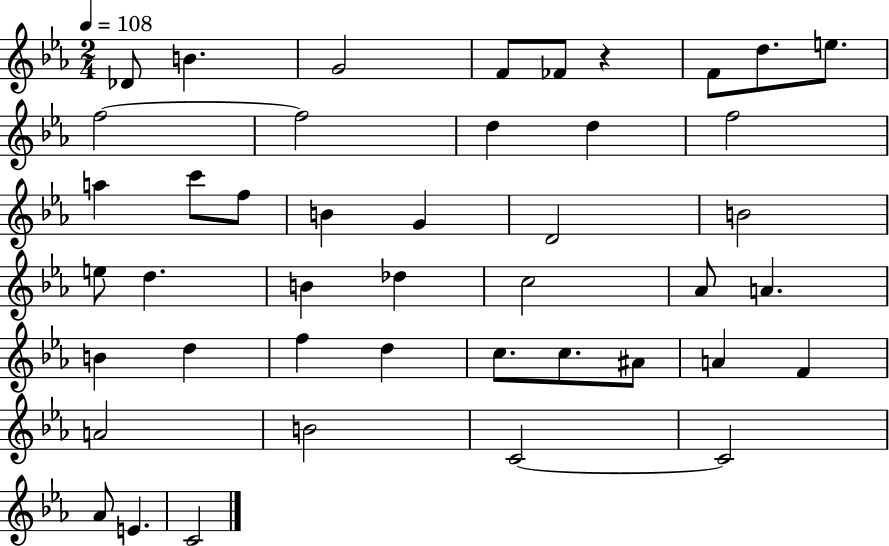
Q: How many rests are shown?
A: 1